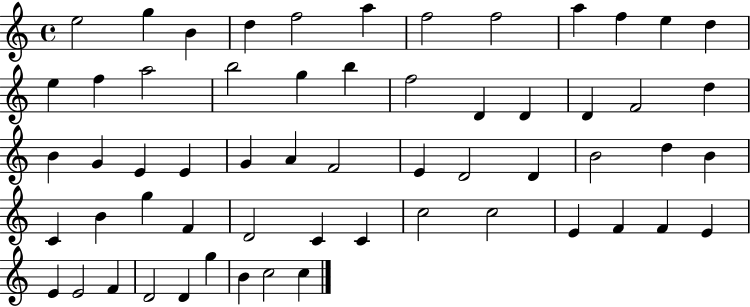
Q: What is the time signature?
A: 4/4